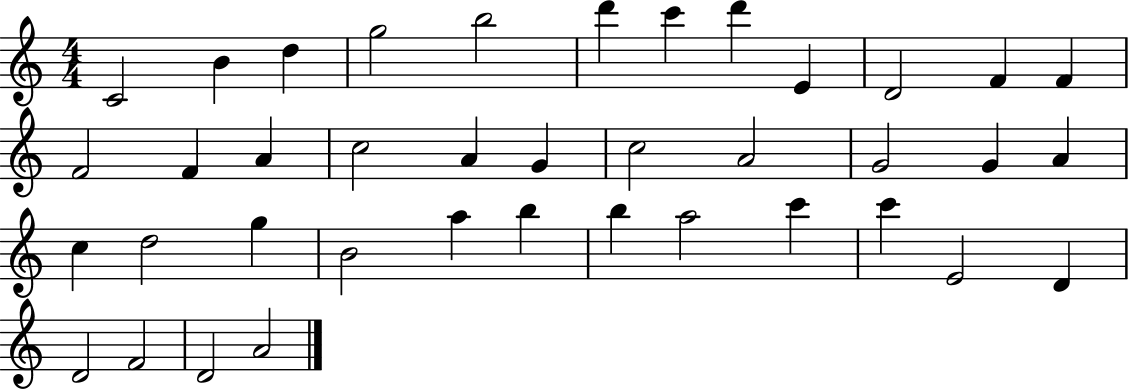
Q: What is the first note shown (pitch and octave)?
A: C4